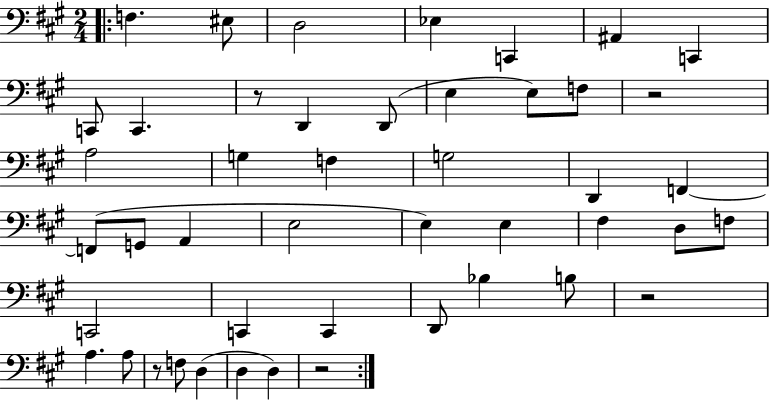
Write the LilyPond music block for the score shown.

{
  \clef bass
  \numericTimeSignature
  \time 2/4
  \key a \major
  \repeat volta 2 { \bar ".|:" f4. eis8 | d2 | ees4 c,4 | ais,4 c,4 | \break c,8 c,4. | r8 d,4 d,8( | e4 e8) f8 | r2 | \break a2 | g4 f4 | g2 | d,4 f,4~ | \break f,8( g,8 a,4 | e2 | e4) e4 | fis4 d8 f8 | \break c,2 | c,4 c,4 | d,8 bes4 b8 | r2 | \break a4. a8 | r8 f8 d4( | d4 d4) | r2 | \break }
}